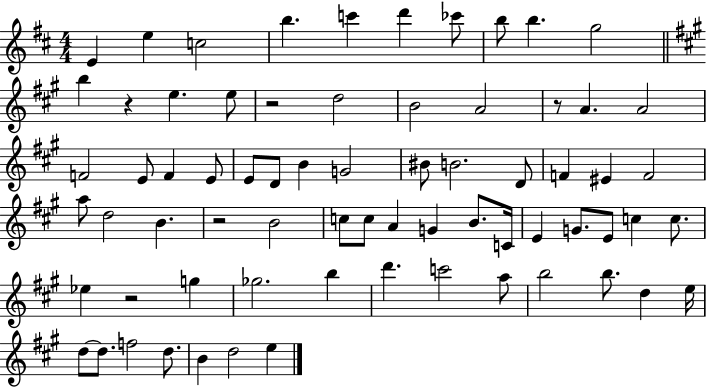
X:1
T:
M:4/4
L:1/8
K:D
E2 e2 =c4 | b3 =c'2 d'2 _c' | b b3 g4 ||
K:A
b2 z2 e3 e | z4 d4 | B4 A4 | z A3 A4 |
=F4 E =F2 E | E D B2 =G4 | ^B =B6 D | =F2 ^E2 =F4 |
a d4 B3 | z4 B4 | =c =c A2 =G2 B3/2 =C/2 | E2 =G3/2 E =c2 =c3/2 |
_e2 z4 =g2 | _g6 b2 | d'3 =c'4 a | b4 b3/2 d2 e/2 |
d- d3/2 =f4 d3/2 | B2 d4 e2 |]